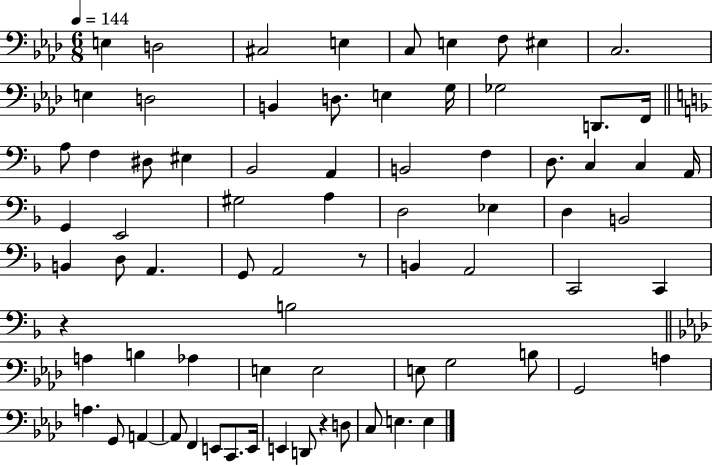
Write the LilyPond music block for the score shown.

{
  \clef bass
  \numericTimeSignature
  \time 6/8
  \key aes \major
  \tempo 4 = 144
  e4 d2 | cis2 e4 | c8 e4 f8 eis4 | c2. | \break e4 d2 | b,4 d8. e4 g16 | ges2 d,8. f,16 | \bar "||" \break \key f \major a8 f4 dis8 eis4 | bes,2 a,4 | b,2 f4 | d8. c4 c4 a,16 | \break g,4 e,2 | gis2 a4 | d2 ees4 | d4 b,2 | \break b,4 d8 a,4. | g,8 a,2 r8 | b,4 a,2 | c,2 c,4 | \break r4 b2 | \bar "||" \break \key aes \major a4 b4 aes4 | e4 e2 | e8 g2 b8 | g,2 a4 | \break a4. g,8 a,4~ | a,8 f,4 e,8 c,8. e,16 | e,4 d,8 r4 d8 | c8 e4. e4 | \break \bar "|."
}